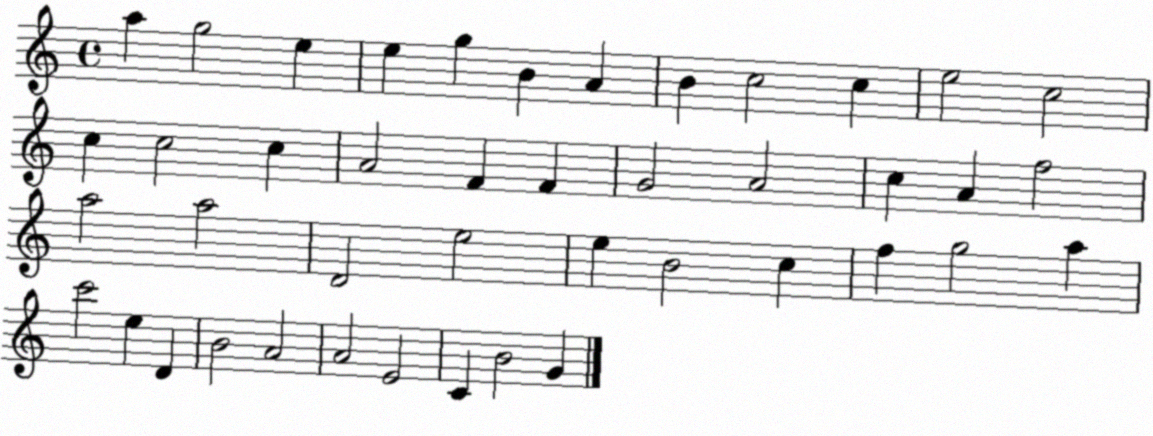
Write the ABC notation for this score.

X:1
T:
M:C
L:1/8
K:C
a2 g4 e2 | e2 g2 B2 A2 | B2 c4 c2 | e4 c4 |
c2 c4 c2 | A4 F2 F2 | G4 A4 | c2 A2 f4 |
a4 a4 | D4 e4 | e2 B4 c2 | f2 g4 a2 |
c'4 e2 D2 | B4 A4 | A4 E4 | C2 B4 G2 |]